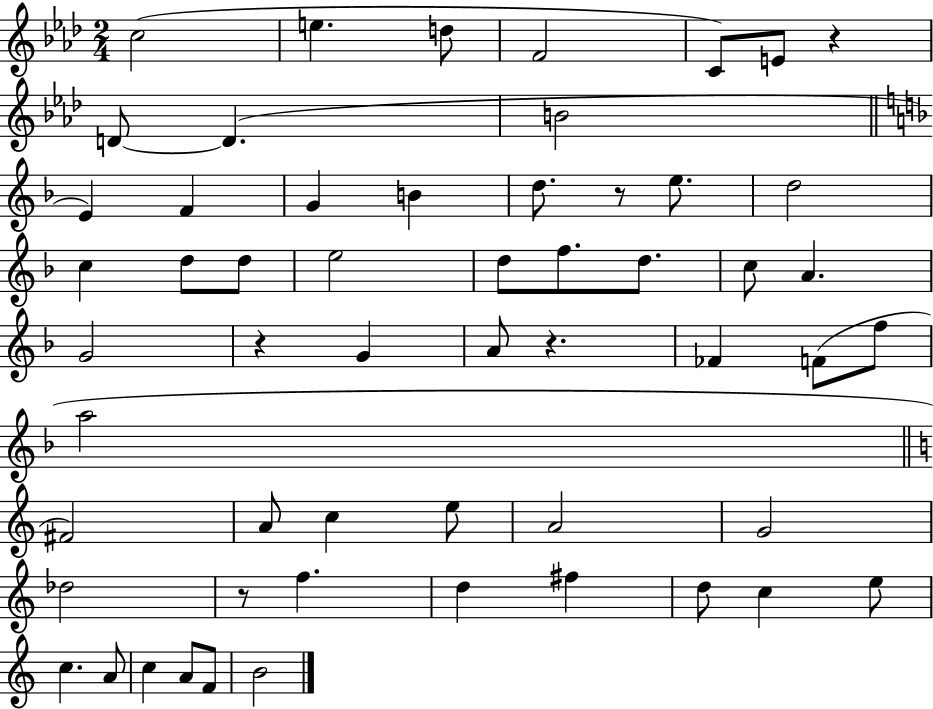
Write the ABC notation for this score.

X:1
T:
M:2/4
L:1/8
K:Ab
(c4 | =e3 =d | F4 | C) =E z2 |
=D- (=D3 | =B4 ||
K:F
E2) F2 | G2 =B2 | d3/2 z e3/2 | d4 |
c2 d d | e4 | d f3/2 d3/2 | c A3 |
G4 | z2 G2 | A z3 | _F2 (=F =f |
a4 ||
K:Am
^F4) | A c2 e | A4 | G4 |
_d4 | z f3 | d2 ^f2 | d c2 e |
c3 A | c2 A F | B4 |]